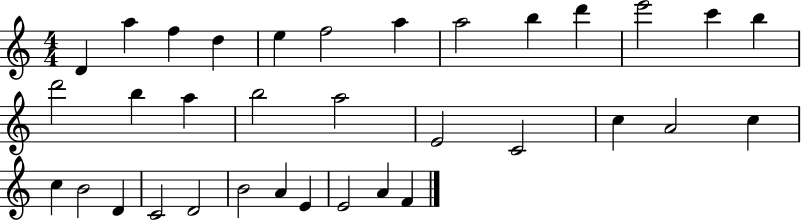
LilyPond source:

{
  \clef treble
  \numericTimeSignature
  \time 4/4
  \key c \major
  d'4 a''4 f''4 d''4 | e''4 f''2 a''4 | a''2 b''4 d'''4 | e'''2 c'''4 b''4 | \break d'''2 b''4 a''4 | b''2 a''2 | e'2 c'2 | c''4 a'2 c''4 | \break c''4 b'2 d'4 | c'2 d'2 | b'2 a'4 e'4 | e'2 a'4 f'4 | \break \bar "|."
}